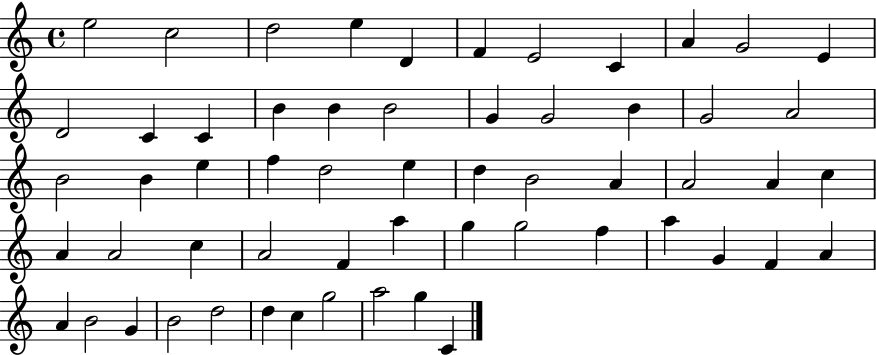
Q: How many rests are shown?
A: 0